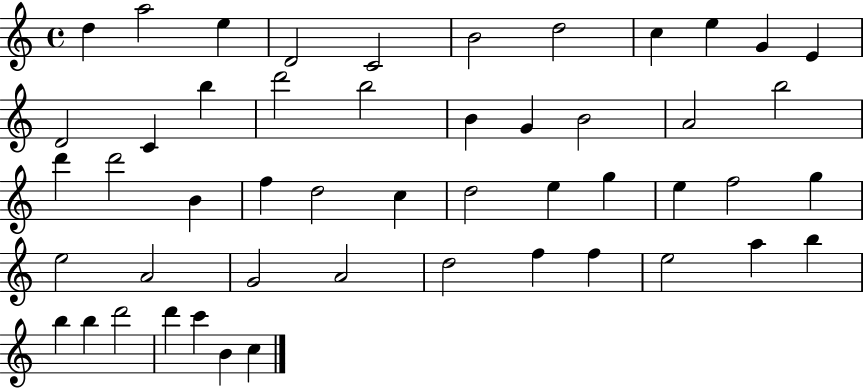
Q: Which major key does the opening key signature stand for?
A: C major